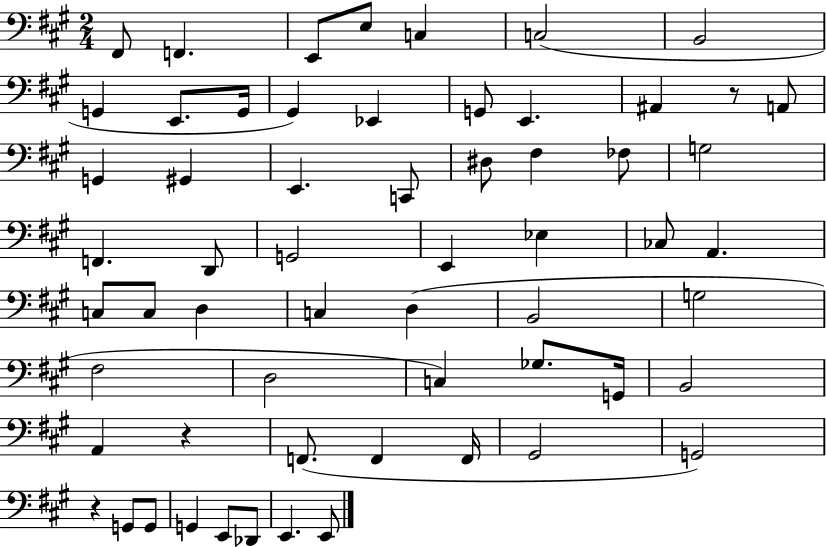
X:1
T:
M:2/4
L:1/8
K:A clef=bass
F,, =F,,3 | E,, E, =C,2 | (=C,4 | B,,4 |
=G,,2 E,,3/2 =G,,/2 | G,,2) _E,,2 | =G,, E,,3 | ^A,,2 z =A,, |
=G,,2 ^G,,2 | E,,3 =C,, | ^D, F,2 _F, | =G,4 |
=F,,3 D,, | =G,,4 | E,,2 _E,2 | _C, A,,3 |
=C, =C, D,2 | =C,2 (D,2 | B,,4 | =G,4 |
F,4 | D,4 | =C,2) _G,3/2 =G,,/2 | B,,4 |
A,,2 z2 | (=F,,3/2 =F,,2 =F,,/2 | G,,4 | =G,,4) |
z2 =G,, =G,, | =G,,2 E,, _D,, | E,,3 E,, |]